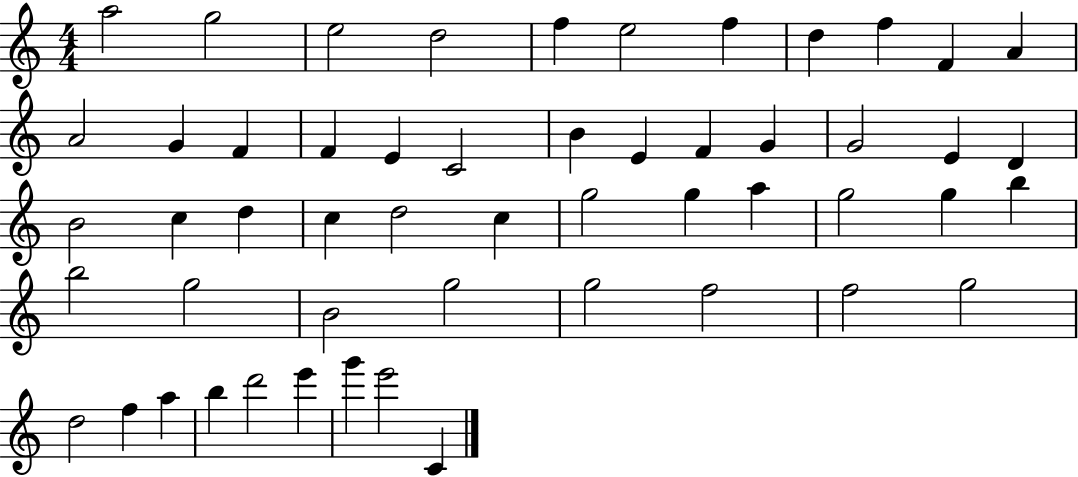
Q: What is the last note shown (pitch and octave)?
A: C4